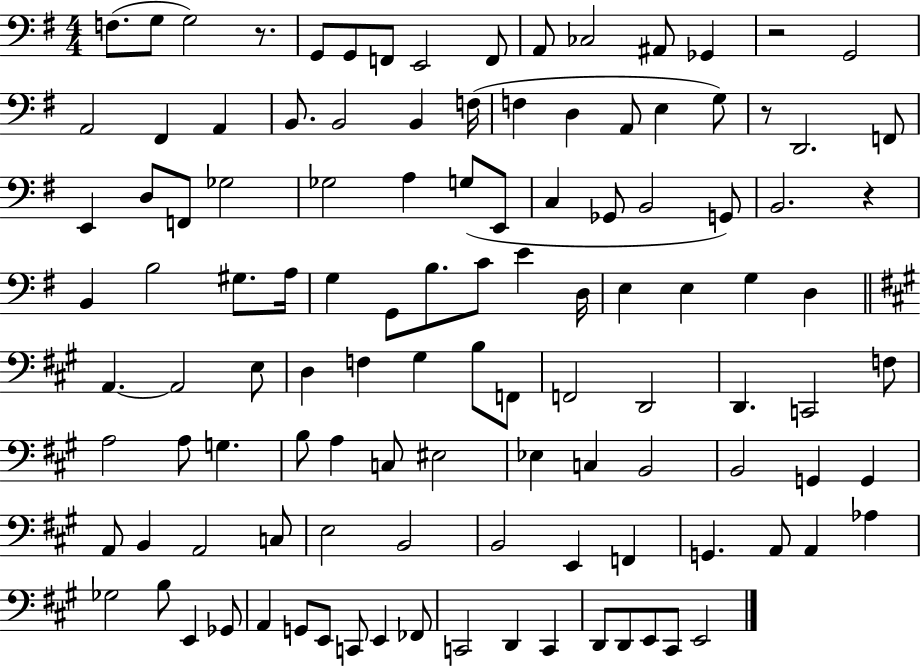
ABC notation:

X:1
T:
M:4/4
L:1/8
K:G clef=bass
(=F,3/2 G, G,4) z3/2 | G,, G,, =F,, E,,4 =F,, | A,, _C,4 ^A,, _G,,2 | z4 G,,4 |
A,,4 F,,2 A,,2 | B,,3/2 B,,4 B,,2 (=F,/2 | =F,2 D,2 A,, E,2 G,) | z D,,6 =F,, |
E,,2 D, =F,, _G,4 | _G,4 A,2 (=G, E,, | C,2 _G,, B,,4 =G,,) | B,,6 z2 |
B,,2 B,4 ^G,3/2 A,/2 | G,2 G,, B,3/2 C E2 D,/2 | E,2 E,2 G,2 D,2 ||
K:A clef=bass
A,,3- A,,4 E, | D,2 =F,2 G,2 B, =F,, | =F,,4 D,,4 | D,,3 =C,,4 =F, |
A,4 A, =G,3 | B, A,2 =C, ^E,4 | _E,2 =C,2 B,,4 | B,,4 =G,,2 =G,,2 |
A,, B,,2 A,,4 =C, | E,4 B,,4 | B,,4 E,,2 =F,,2 | =G,,3 A,, A,,2 _A,2 |
_G,4 B, E,,2 _G,, | A,,2 =G,, E,, =C,, E,,2 _F,, | =C,,4 D,,2 =C,,2 | D,, D,, E,, C,, E,,4 |]